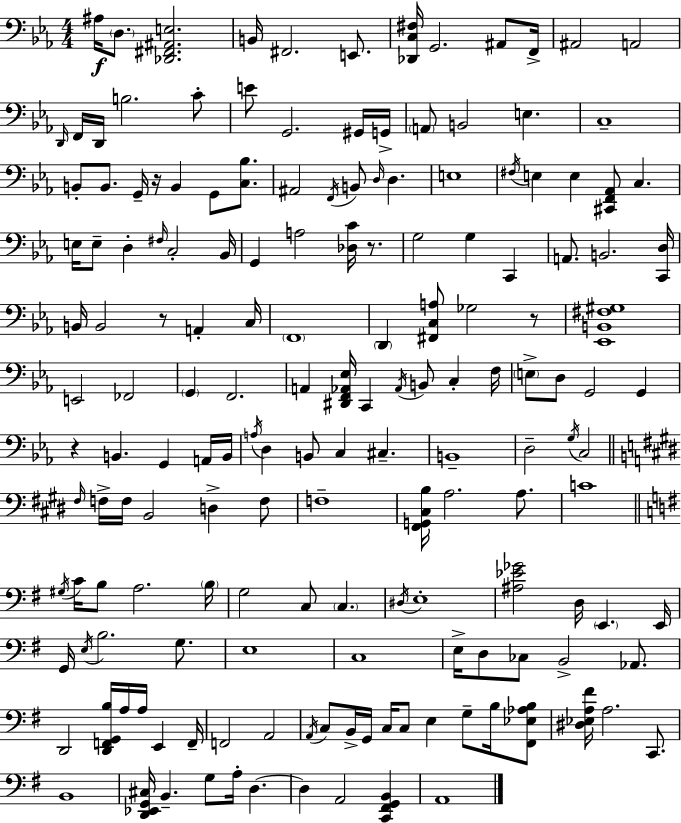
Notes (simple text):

A#3/s D3/e. [Db2,F#2,A#2,E3]/h. B2/s F#2/h. E2/e. [Db2,C3,F#3]/s G2/h. A#2/e F2/s A#2/h A2/h {D2/s} F2/s D2/s B3/h. C4/e E4/e G2/h. G#2/s G2/s A2/e B2/h E3/q. C3/w B2/e B2/e. G2/s R/s B2/q G2/e [C3,Bb3]/e. A#2/h {F2/s} B2/e {D3/s} D3/q. E3/w {F#3/s} E3/q E3/q [C#2,F2,Ab2]/e C3/q. E3/s E3/e D3/q {F#3/s} C3/h Bb2/s G2/q A3/h [Db3,C4]/s R/e. G3/h G3/q C2/q A2/e. B2/h. [C2,D3]/s B2/s B2/h R/e A2/q C3/s F2/w D2/q [F#2,C3,A3]/e Gb3/h R/e [Eb2,B2,F#3,G#3]/w E2/h Fb2/h G2/q F2/h. A2/q [D#2,F2,Ab2,Eb3]/s C2/q {Ab2/s} B2/e C3/q F3/s E3/e D3/e G2/h G2/q R/q B2/q. G2/q A2/s B2/s {A3/s} D3/q B2/e C3/q C#3/q. B2/w D3/h {G3/s} C3/h {F#3/s} F3/s F3/s B2/h D3/q F3/e F3/w [F#2,G2,C#3,B3]/s A3/h. A3/e. C4/w {G#3/s} C4/s B3/e A3/h. B3/s G3/h C3/e C3/q. {D#3/s} E3/w [A#3,Eb4,Gb4]/h D3/s E2/q. E2/s G2/s {E3/s} B3/h. G3/e. E3/w C3/w E3/s D3/e Cb3/e B2/h Ab2/e. D2/h [D2,F2,G2,B3]/s A3/s A3/s E2/q F2/s F2/h A2/h {A2/s} C3/e B2/s G2/s C3/s C3/e E3/q G3/e B3/s [F#2,Eb3,Ab3,B3]/e [D#3,Eb3,A3,F#4]/s A3/h. C2/e. B2/w [D2,Eb2,G2,C#3]/s B2/q. G3/e A3/s D3/q. D3/q A2/h [C2,F#2,G2,B2]/q A2/w